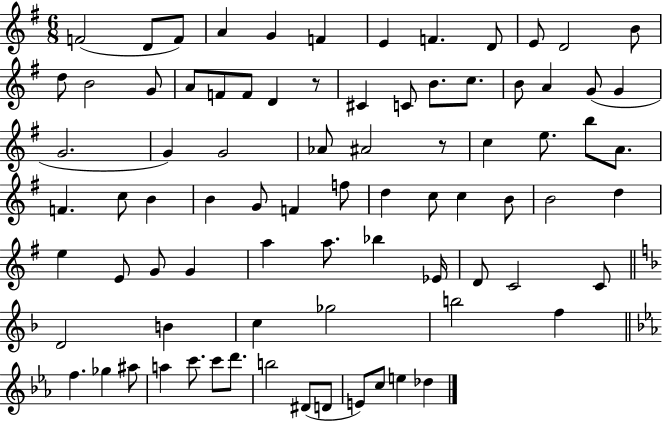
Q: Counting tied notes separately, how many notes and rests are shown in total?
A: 82